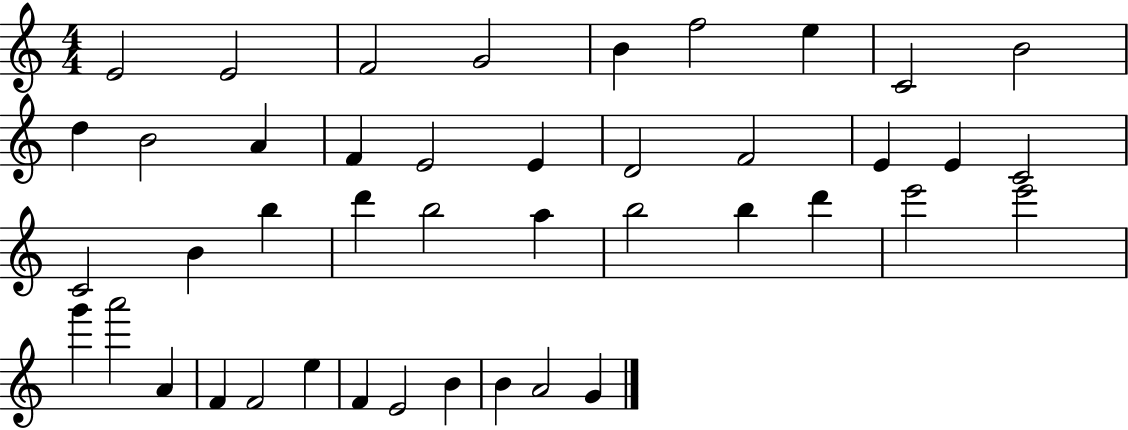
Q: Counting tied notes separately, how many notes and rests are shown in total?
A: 43